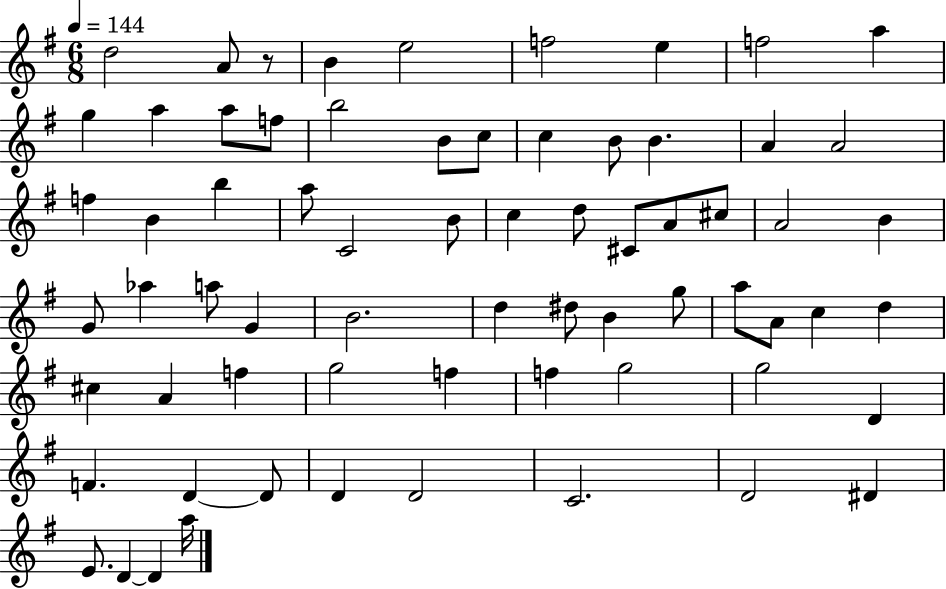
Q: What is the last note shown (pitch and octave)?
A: A5